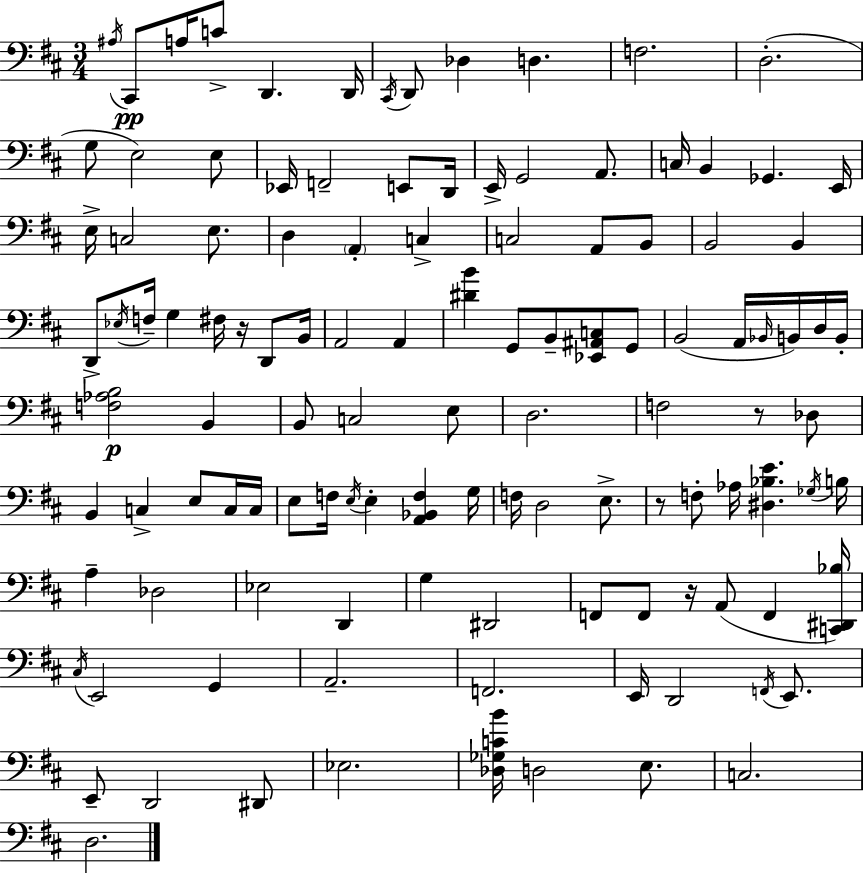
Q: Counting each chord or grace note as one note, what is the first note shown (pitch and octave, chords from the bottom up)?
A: A#3